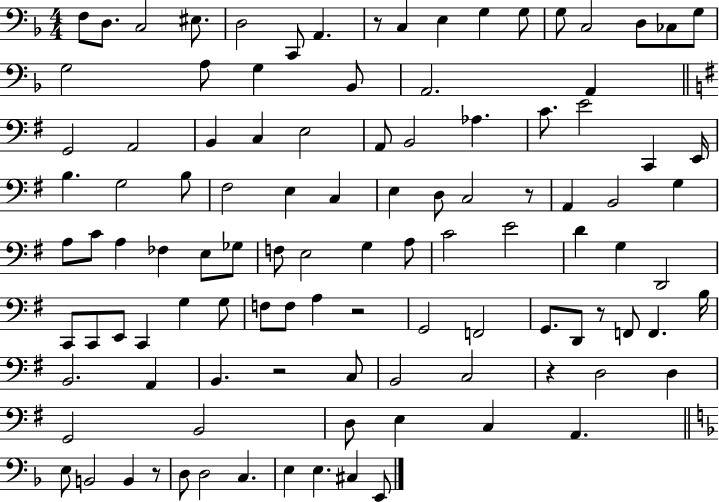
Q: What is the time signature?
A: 4/4